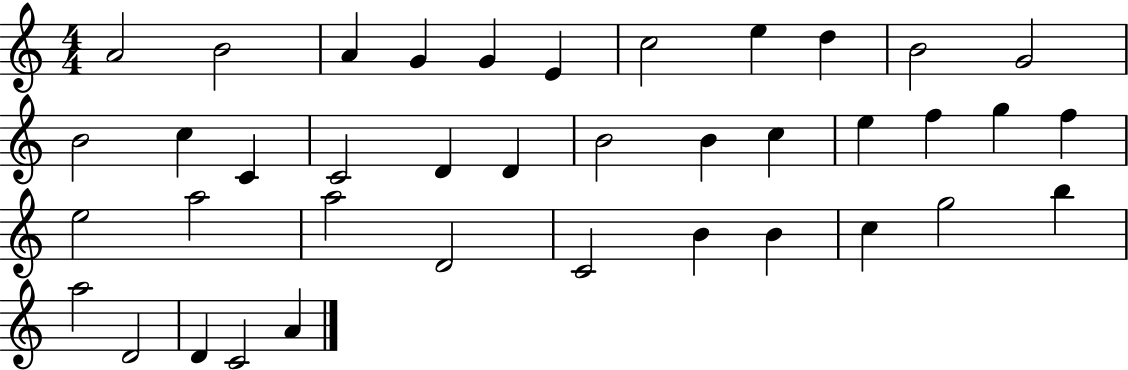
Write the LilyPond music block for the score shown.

{
  \clef treble
  \numericTimeSignature
  \time 4/4
  \key c \major
  a'2 b'2 | a'4 g'4 g'4 e'4 | c''2 e''4 d''4 | b'2 g'2 | \break b'2 c''4 c'4 | c'2 d'4 d'4 | b'2 b'4 c''4 | e''4 f''4 g''4 f''4 | \break e''2 a''2 | a''2 d'2 | c'2 b'4 b'4 | c''4 g''2 b''4 | \break a''2 d'2 | d'4 c'2 a'4 | \bar "|."
}